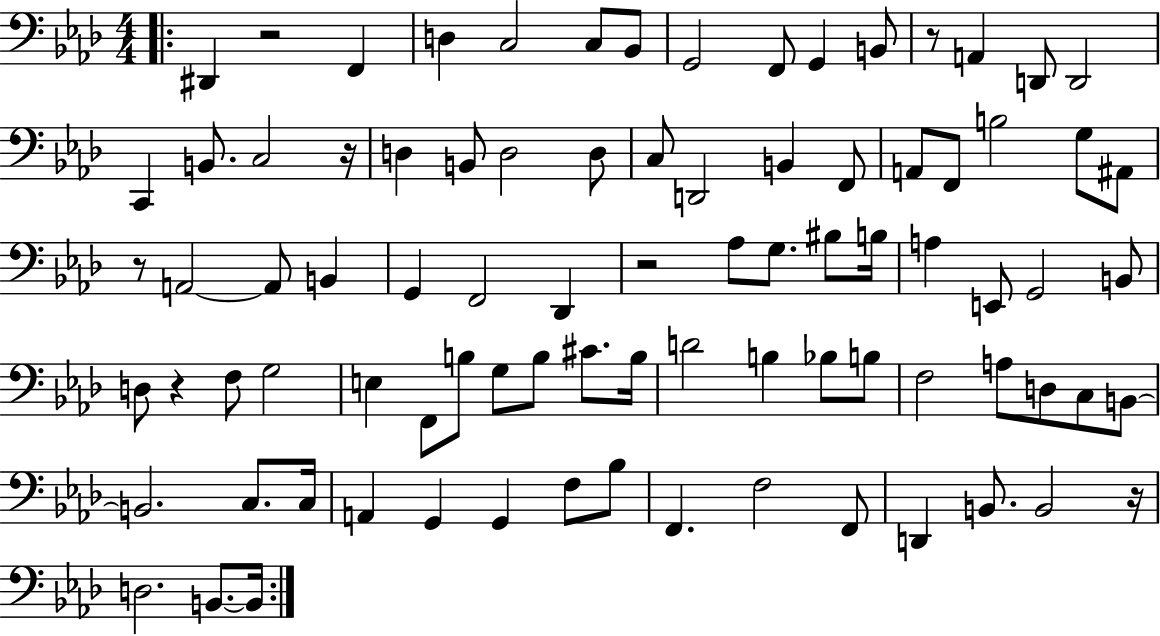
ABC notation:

X:1
T:
M:4/4
L:1/8
K:Ab clef=bass
|: ^D,,2 z4 F,,2 | =D,2 C,4 C, B,, | G,,4 F,, G,,2 =B,, | z =A,,2 =D,, =D,,4 |
C,,2 =B,,3/2 C,4 z/2 | =D,2 =B,, =D,4 =D, | C, =D,,4 =B,,2 F,, | =A,, F,, =B,4 G, ^A,, |
z =A,,4- =A,, =B,,2 | G,,2 F,,4 D,,2 | z4 A, G,3/2 ^B, =B,/2 | =A,2 =E,, G,,4 =B,, |
=D, z2 F, G,4 | =E,2 F,, =B, G, =B, ^C3/2 =B,/2 | =D4 =B,2 _B, =B, | F,4 =A, =D, C, =B,,- |
=B,,6 C,3/2 C,/2 | =A,,2 G,,2 G,,2 F, B, | F,,3 F,4 F,, | =D,,2 =B,,3/2 =B,,4 z/2 |
=D,6 =B,,3/2- =B,,/2 :|